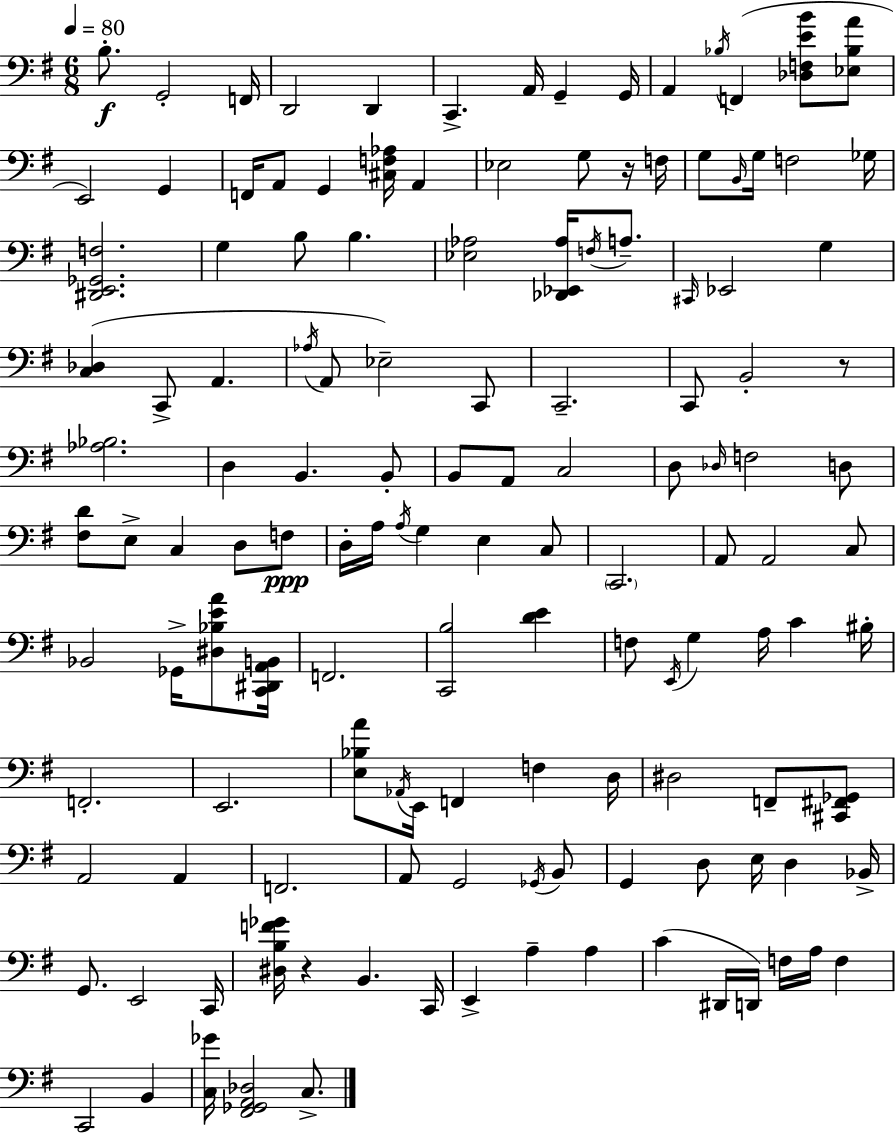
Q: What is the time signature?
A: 6/8